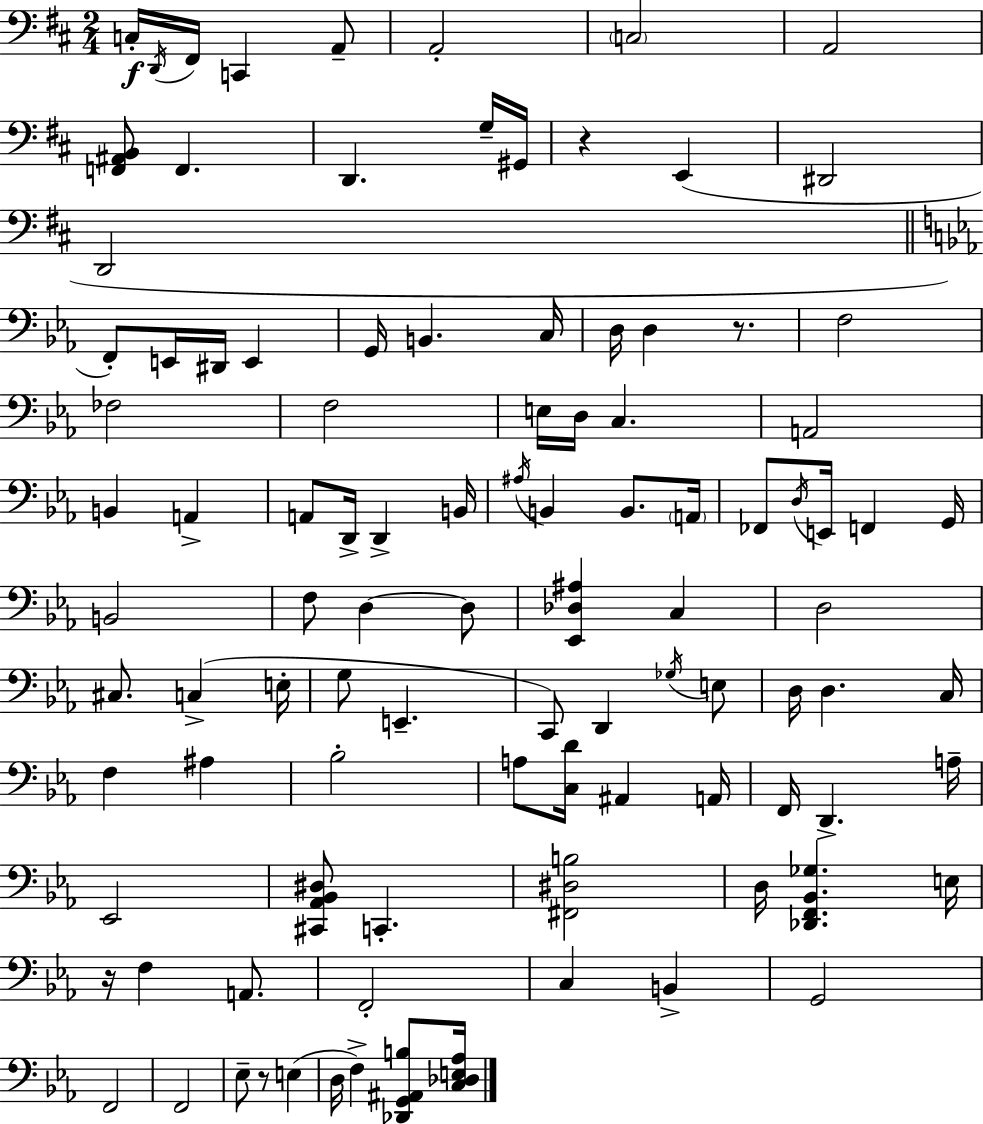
C3/s {D2/s} F#2/s C2/q A2/e A2/h C3/h A2/h [F2,A#2,B2]/e F2/q. D2/q. G3/s G#2/s R/q E2/q D#2/h D2/h F2/e E2/s D#2/s E2/q G2/s B2/q. C3/s D3/s D3/q R/e. F3/h Fb3/h F3/h E3/s D3/s C3/q. A2/h B2/q A2/q A2/e D2/s D2/q B2/s {A#3/s} B2/q B2/e. A2/s Fb2/e {D3/s} E2/s F2/q G2/s B2/h F3/e D3/q D3/e [Eb2,Db3,A#3]/q C3/q D3/h C#3/e. C3/q E3/s G3/e E2/q. C2/e D2/q {Gb3/s} E3/e D3/s D3/q. C3/s F3/q A#3/q Bb3/h A3/e [C3,D4]/s A#2/q A2/s F2/s D2/q. A3/s Eb2/h [C#2,Ab2,Bb2,D#3]/e C2/q. [F#2,D#3,B3]/h D3/s [Db2,F2,Bb2,Gb3]/q. E3/s R/s F3/q A2/e. F2/h C3/q B2/q G2/h F2/h F2/h Eb3/e R/e E3/q D3/s F3/q [Db2,G2,A#2,B3]/e [C3,Db3,E3,Ab3]/s